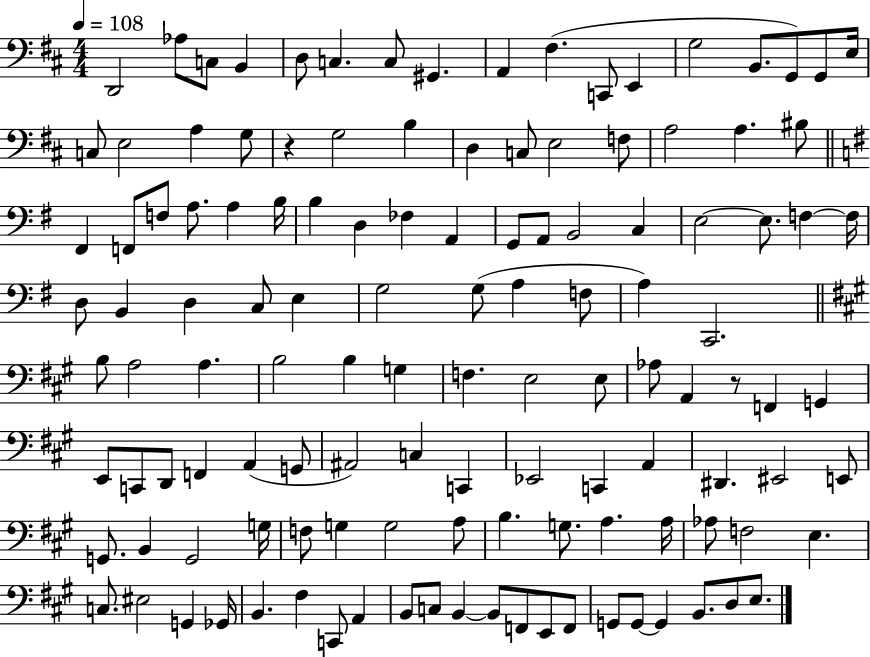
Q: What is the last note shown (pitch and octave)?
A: E3